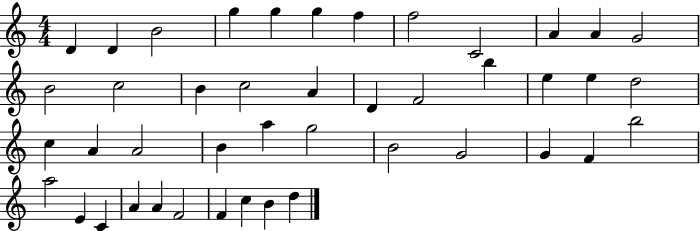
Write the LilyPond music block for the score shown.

{
  \clef treble
  \numericTimeSignature
  \time 4/4
  \key c \major
  d'4 d'4 b'2 | g''4 g''4 g''4 f''4 | f''2 c'2 | a'4 a'4 g'2 | \break b'2 c''2 | b'4 c''2 a'4 | d'4 f'2 b''4 | e''4 e''4 d''2 | \break c''4 a'4 a'2 | b'4 a''4 g''2 | b'2 g'2 | g'4 f'4 b''2 | \break a''2 e'4 c'4 | a'4 a'4 f'2 | f'4 c''4 b'4 d''4 | \bar "|."
}